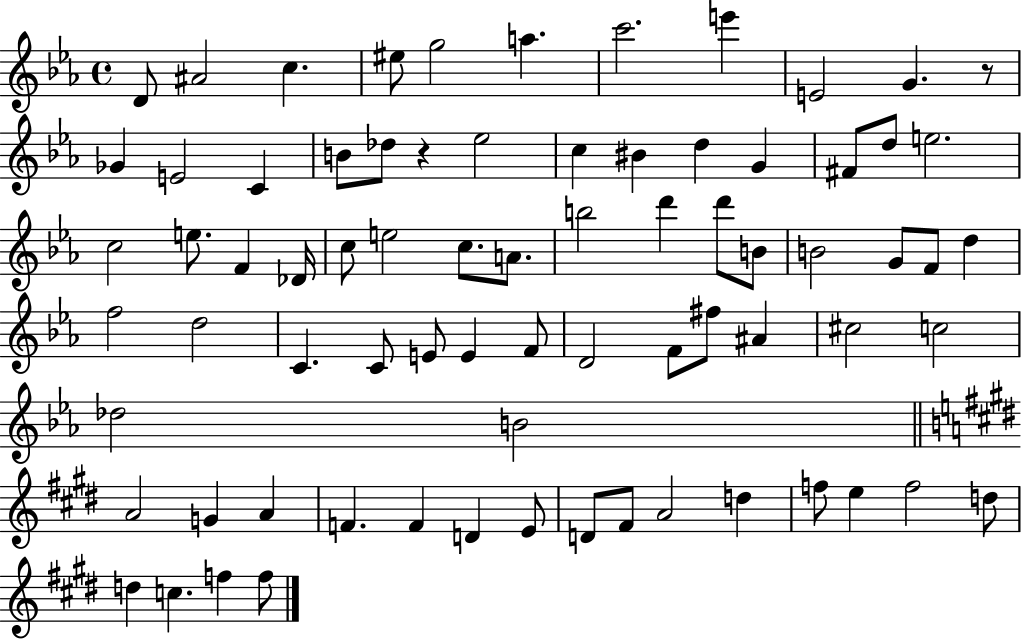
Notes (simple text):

D4/e A#4/h C5/q. E#5/e G5/h A5/q. C6/h. E6/q E4/h G4/q. R/e Gb4/q E4/h C4/q B4/e Db5/e R/q Eb5/h C5/q B#4/q D5/q G4/q F#4/e D5/e E5/h. C5/h E5/e. F4/q Db4/s C5/e E5/h C5/e. A4/e. B5/h D6/q D6/e B4/e B4/h G4/e F4/e D5/q F5/h D5/h C4/q. C4/e E4/e E4/q F4/e D4/h F4/e F#5/e A#4/q C#5/h C5/h Db5/h B4/h A4/h G4/q A4/q F4/q. F4/q D4/q E4/e D4/e F#4/e A4/h D5/q F5/e E5/q F5/h D5/e D5/q C5/q. F5/q F5/e